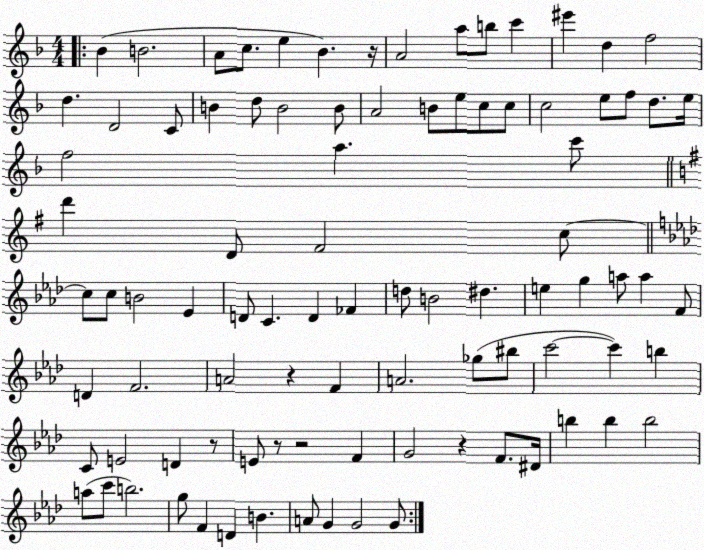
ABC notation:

X:1
T:
M:4/4
L:1/8
K:F
|: (B2 =B6 | A c3/2 e2 B3) z/2 | A4 a =b c'2 | ^e'2 d2 f4 |
d3 D4 C | =B2 d =B4 =B | A4 =B e c c | c4 e f d3/2 e/2 |
f4 a3 c' ||
K:G
d'2 D F4 c- ||
K:Fm
c c =B4 E2 | =D C3 =D2 _F2 | =d =B4 ^d3 | =e2 g2 =a =a2 F |
=D2 F6 | =A4 z2 F2 | =A6 (_g ^b | c'4- c'2) =b2 |
C =E4 =D2 z | =E z z4 F2 | G4 z2 F3/2 ^D/2 | =b2 =b2 =b4 |
(=a c' =b6) | g F2 =D2 =B3 | =A G2 G4 G :|